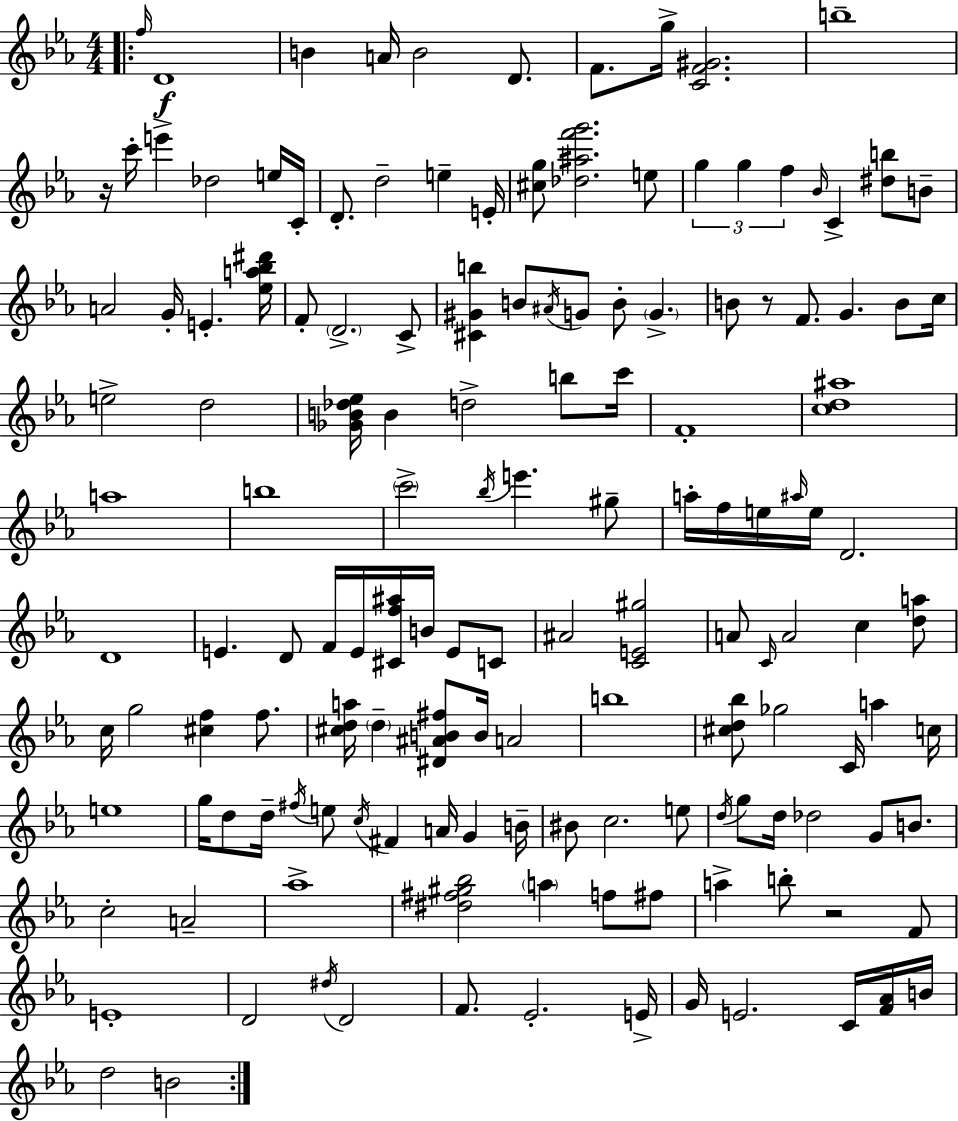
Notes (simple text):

{F5/s} D4/w B4/q A4/s B4/h D4/e. F4/e. G5/s [C4,F4,G#4]/h. B5/w R/s C6/s E6/q Db5/h E5/s C4/s D4/e. D5/h E5/q E4/s [C#5,G5]/e [Db5,A#5,F6,G6]/h. E5/e 3(G5/q G5/q F5/q) {Bb4/s} C4/q [D#5,B5]/e B4/e A4/h G4/s E4/q. [Eb5,A5,Bb5,D#6]/s F4/e D4/h. C4/e [C#4,G#4,B5]/q B4/e {A#4/s} G4/e B4/e G4/q. B4/e R/e F4/e. G4/q. B4/e C5/s E5/h D5/h [Gb4,B4,Db5,Eb5]/s B4/q D5/h B5/e C6/s F4/w [C5,D5,A#5]/w A5/w B5/w C6/h {Bb5/s} E6/q. G#5/e A5/s F5/s E5/s {A#5/s} E5/s D4/h. D4/w E4/q. D4/e F4/s E4/s [C#4,F5,A#5]/s B4/s E4/e C4/e A#4/h [C4,E4,G#5]/h A4/e {C4/s} A4/h C5/q [D5,A5]/e C5/s G5/h [C#5,F5]/q F5/e. [C#5,D5,A5]/s D5/q [D#4,A#4,B4,F#5]/e B4/s A4/h B5/w [C#5,D5,Bb5]/e Gb5/h C4/s A5/q C5/s E5/w G5/s D5/e D5/s {F#5/s} E5/e {C5/s} F#4/q A4/s G4/q B4/s B#4/e C5/h. E5/e {D5/s} G5/e D5/s Db5/h G4/e B4/e. C5/h A4/h Ab5/w [D#5,F#5,G#5,Bb5]/h A5/q F5/e F#5/e A5/q B5/e R/h F4/e E4/w D4/h {D#5/s} D4/h F4/e. Eb4/h. E4/s G4/s E4/h. C4/s [F4,Ab4]/s B4/s D5/h B4/h